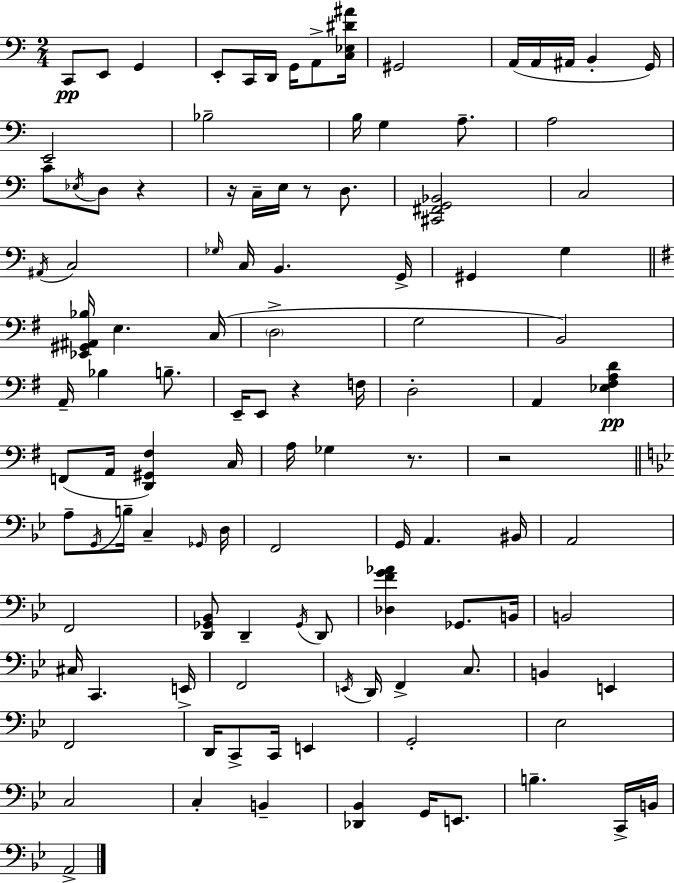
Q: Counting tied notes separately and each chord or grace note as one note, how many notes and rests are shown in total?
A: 111